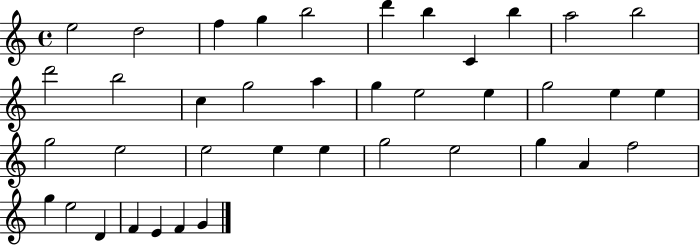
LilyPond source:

{
  \clef treble
  \time 4/4
  \defaultTimeSignature
  \key c \major
  e''2 d''2 | f''4 g''4 b''2 | d'''4 b''4 c'4 b''4 | a''2 b''2 | \break d'''2 b''2 | c''4 g''2 a''4 | g''4 e''2 e''4 | g''2 e''4 e''4 | \break g''2 e''2 | e''2 e''4 e''4 | g''2 e''2 | g''4 a'4 f''2 | \break g''4 e''2 d'4 | f'4 e'4 f'4 g'4 | \bar "|."
}